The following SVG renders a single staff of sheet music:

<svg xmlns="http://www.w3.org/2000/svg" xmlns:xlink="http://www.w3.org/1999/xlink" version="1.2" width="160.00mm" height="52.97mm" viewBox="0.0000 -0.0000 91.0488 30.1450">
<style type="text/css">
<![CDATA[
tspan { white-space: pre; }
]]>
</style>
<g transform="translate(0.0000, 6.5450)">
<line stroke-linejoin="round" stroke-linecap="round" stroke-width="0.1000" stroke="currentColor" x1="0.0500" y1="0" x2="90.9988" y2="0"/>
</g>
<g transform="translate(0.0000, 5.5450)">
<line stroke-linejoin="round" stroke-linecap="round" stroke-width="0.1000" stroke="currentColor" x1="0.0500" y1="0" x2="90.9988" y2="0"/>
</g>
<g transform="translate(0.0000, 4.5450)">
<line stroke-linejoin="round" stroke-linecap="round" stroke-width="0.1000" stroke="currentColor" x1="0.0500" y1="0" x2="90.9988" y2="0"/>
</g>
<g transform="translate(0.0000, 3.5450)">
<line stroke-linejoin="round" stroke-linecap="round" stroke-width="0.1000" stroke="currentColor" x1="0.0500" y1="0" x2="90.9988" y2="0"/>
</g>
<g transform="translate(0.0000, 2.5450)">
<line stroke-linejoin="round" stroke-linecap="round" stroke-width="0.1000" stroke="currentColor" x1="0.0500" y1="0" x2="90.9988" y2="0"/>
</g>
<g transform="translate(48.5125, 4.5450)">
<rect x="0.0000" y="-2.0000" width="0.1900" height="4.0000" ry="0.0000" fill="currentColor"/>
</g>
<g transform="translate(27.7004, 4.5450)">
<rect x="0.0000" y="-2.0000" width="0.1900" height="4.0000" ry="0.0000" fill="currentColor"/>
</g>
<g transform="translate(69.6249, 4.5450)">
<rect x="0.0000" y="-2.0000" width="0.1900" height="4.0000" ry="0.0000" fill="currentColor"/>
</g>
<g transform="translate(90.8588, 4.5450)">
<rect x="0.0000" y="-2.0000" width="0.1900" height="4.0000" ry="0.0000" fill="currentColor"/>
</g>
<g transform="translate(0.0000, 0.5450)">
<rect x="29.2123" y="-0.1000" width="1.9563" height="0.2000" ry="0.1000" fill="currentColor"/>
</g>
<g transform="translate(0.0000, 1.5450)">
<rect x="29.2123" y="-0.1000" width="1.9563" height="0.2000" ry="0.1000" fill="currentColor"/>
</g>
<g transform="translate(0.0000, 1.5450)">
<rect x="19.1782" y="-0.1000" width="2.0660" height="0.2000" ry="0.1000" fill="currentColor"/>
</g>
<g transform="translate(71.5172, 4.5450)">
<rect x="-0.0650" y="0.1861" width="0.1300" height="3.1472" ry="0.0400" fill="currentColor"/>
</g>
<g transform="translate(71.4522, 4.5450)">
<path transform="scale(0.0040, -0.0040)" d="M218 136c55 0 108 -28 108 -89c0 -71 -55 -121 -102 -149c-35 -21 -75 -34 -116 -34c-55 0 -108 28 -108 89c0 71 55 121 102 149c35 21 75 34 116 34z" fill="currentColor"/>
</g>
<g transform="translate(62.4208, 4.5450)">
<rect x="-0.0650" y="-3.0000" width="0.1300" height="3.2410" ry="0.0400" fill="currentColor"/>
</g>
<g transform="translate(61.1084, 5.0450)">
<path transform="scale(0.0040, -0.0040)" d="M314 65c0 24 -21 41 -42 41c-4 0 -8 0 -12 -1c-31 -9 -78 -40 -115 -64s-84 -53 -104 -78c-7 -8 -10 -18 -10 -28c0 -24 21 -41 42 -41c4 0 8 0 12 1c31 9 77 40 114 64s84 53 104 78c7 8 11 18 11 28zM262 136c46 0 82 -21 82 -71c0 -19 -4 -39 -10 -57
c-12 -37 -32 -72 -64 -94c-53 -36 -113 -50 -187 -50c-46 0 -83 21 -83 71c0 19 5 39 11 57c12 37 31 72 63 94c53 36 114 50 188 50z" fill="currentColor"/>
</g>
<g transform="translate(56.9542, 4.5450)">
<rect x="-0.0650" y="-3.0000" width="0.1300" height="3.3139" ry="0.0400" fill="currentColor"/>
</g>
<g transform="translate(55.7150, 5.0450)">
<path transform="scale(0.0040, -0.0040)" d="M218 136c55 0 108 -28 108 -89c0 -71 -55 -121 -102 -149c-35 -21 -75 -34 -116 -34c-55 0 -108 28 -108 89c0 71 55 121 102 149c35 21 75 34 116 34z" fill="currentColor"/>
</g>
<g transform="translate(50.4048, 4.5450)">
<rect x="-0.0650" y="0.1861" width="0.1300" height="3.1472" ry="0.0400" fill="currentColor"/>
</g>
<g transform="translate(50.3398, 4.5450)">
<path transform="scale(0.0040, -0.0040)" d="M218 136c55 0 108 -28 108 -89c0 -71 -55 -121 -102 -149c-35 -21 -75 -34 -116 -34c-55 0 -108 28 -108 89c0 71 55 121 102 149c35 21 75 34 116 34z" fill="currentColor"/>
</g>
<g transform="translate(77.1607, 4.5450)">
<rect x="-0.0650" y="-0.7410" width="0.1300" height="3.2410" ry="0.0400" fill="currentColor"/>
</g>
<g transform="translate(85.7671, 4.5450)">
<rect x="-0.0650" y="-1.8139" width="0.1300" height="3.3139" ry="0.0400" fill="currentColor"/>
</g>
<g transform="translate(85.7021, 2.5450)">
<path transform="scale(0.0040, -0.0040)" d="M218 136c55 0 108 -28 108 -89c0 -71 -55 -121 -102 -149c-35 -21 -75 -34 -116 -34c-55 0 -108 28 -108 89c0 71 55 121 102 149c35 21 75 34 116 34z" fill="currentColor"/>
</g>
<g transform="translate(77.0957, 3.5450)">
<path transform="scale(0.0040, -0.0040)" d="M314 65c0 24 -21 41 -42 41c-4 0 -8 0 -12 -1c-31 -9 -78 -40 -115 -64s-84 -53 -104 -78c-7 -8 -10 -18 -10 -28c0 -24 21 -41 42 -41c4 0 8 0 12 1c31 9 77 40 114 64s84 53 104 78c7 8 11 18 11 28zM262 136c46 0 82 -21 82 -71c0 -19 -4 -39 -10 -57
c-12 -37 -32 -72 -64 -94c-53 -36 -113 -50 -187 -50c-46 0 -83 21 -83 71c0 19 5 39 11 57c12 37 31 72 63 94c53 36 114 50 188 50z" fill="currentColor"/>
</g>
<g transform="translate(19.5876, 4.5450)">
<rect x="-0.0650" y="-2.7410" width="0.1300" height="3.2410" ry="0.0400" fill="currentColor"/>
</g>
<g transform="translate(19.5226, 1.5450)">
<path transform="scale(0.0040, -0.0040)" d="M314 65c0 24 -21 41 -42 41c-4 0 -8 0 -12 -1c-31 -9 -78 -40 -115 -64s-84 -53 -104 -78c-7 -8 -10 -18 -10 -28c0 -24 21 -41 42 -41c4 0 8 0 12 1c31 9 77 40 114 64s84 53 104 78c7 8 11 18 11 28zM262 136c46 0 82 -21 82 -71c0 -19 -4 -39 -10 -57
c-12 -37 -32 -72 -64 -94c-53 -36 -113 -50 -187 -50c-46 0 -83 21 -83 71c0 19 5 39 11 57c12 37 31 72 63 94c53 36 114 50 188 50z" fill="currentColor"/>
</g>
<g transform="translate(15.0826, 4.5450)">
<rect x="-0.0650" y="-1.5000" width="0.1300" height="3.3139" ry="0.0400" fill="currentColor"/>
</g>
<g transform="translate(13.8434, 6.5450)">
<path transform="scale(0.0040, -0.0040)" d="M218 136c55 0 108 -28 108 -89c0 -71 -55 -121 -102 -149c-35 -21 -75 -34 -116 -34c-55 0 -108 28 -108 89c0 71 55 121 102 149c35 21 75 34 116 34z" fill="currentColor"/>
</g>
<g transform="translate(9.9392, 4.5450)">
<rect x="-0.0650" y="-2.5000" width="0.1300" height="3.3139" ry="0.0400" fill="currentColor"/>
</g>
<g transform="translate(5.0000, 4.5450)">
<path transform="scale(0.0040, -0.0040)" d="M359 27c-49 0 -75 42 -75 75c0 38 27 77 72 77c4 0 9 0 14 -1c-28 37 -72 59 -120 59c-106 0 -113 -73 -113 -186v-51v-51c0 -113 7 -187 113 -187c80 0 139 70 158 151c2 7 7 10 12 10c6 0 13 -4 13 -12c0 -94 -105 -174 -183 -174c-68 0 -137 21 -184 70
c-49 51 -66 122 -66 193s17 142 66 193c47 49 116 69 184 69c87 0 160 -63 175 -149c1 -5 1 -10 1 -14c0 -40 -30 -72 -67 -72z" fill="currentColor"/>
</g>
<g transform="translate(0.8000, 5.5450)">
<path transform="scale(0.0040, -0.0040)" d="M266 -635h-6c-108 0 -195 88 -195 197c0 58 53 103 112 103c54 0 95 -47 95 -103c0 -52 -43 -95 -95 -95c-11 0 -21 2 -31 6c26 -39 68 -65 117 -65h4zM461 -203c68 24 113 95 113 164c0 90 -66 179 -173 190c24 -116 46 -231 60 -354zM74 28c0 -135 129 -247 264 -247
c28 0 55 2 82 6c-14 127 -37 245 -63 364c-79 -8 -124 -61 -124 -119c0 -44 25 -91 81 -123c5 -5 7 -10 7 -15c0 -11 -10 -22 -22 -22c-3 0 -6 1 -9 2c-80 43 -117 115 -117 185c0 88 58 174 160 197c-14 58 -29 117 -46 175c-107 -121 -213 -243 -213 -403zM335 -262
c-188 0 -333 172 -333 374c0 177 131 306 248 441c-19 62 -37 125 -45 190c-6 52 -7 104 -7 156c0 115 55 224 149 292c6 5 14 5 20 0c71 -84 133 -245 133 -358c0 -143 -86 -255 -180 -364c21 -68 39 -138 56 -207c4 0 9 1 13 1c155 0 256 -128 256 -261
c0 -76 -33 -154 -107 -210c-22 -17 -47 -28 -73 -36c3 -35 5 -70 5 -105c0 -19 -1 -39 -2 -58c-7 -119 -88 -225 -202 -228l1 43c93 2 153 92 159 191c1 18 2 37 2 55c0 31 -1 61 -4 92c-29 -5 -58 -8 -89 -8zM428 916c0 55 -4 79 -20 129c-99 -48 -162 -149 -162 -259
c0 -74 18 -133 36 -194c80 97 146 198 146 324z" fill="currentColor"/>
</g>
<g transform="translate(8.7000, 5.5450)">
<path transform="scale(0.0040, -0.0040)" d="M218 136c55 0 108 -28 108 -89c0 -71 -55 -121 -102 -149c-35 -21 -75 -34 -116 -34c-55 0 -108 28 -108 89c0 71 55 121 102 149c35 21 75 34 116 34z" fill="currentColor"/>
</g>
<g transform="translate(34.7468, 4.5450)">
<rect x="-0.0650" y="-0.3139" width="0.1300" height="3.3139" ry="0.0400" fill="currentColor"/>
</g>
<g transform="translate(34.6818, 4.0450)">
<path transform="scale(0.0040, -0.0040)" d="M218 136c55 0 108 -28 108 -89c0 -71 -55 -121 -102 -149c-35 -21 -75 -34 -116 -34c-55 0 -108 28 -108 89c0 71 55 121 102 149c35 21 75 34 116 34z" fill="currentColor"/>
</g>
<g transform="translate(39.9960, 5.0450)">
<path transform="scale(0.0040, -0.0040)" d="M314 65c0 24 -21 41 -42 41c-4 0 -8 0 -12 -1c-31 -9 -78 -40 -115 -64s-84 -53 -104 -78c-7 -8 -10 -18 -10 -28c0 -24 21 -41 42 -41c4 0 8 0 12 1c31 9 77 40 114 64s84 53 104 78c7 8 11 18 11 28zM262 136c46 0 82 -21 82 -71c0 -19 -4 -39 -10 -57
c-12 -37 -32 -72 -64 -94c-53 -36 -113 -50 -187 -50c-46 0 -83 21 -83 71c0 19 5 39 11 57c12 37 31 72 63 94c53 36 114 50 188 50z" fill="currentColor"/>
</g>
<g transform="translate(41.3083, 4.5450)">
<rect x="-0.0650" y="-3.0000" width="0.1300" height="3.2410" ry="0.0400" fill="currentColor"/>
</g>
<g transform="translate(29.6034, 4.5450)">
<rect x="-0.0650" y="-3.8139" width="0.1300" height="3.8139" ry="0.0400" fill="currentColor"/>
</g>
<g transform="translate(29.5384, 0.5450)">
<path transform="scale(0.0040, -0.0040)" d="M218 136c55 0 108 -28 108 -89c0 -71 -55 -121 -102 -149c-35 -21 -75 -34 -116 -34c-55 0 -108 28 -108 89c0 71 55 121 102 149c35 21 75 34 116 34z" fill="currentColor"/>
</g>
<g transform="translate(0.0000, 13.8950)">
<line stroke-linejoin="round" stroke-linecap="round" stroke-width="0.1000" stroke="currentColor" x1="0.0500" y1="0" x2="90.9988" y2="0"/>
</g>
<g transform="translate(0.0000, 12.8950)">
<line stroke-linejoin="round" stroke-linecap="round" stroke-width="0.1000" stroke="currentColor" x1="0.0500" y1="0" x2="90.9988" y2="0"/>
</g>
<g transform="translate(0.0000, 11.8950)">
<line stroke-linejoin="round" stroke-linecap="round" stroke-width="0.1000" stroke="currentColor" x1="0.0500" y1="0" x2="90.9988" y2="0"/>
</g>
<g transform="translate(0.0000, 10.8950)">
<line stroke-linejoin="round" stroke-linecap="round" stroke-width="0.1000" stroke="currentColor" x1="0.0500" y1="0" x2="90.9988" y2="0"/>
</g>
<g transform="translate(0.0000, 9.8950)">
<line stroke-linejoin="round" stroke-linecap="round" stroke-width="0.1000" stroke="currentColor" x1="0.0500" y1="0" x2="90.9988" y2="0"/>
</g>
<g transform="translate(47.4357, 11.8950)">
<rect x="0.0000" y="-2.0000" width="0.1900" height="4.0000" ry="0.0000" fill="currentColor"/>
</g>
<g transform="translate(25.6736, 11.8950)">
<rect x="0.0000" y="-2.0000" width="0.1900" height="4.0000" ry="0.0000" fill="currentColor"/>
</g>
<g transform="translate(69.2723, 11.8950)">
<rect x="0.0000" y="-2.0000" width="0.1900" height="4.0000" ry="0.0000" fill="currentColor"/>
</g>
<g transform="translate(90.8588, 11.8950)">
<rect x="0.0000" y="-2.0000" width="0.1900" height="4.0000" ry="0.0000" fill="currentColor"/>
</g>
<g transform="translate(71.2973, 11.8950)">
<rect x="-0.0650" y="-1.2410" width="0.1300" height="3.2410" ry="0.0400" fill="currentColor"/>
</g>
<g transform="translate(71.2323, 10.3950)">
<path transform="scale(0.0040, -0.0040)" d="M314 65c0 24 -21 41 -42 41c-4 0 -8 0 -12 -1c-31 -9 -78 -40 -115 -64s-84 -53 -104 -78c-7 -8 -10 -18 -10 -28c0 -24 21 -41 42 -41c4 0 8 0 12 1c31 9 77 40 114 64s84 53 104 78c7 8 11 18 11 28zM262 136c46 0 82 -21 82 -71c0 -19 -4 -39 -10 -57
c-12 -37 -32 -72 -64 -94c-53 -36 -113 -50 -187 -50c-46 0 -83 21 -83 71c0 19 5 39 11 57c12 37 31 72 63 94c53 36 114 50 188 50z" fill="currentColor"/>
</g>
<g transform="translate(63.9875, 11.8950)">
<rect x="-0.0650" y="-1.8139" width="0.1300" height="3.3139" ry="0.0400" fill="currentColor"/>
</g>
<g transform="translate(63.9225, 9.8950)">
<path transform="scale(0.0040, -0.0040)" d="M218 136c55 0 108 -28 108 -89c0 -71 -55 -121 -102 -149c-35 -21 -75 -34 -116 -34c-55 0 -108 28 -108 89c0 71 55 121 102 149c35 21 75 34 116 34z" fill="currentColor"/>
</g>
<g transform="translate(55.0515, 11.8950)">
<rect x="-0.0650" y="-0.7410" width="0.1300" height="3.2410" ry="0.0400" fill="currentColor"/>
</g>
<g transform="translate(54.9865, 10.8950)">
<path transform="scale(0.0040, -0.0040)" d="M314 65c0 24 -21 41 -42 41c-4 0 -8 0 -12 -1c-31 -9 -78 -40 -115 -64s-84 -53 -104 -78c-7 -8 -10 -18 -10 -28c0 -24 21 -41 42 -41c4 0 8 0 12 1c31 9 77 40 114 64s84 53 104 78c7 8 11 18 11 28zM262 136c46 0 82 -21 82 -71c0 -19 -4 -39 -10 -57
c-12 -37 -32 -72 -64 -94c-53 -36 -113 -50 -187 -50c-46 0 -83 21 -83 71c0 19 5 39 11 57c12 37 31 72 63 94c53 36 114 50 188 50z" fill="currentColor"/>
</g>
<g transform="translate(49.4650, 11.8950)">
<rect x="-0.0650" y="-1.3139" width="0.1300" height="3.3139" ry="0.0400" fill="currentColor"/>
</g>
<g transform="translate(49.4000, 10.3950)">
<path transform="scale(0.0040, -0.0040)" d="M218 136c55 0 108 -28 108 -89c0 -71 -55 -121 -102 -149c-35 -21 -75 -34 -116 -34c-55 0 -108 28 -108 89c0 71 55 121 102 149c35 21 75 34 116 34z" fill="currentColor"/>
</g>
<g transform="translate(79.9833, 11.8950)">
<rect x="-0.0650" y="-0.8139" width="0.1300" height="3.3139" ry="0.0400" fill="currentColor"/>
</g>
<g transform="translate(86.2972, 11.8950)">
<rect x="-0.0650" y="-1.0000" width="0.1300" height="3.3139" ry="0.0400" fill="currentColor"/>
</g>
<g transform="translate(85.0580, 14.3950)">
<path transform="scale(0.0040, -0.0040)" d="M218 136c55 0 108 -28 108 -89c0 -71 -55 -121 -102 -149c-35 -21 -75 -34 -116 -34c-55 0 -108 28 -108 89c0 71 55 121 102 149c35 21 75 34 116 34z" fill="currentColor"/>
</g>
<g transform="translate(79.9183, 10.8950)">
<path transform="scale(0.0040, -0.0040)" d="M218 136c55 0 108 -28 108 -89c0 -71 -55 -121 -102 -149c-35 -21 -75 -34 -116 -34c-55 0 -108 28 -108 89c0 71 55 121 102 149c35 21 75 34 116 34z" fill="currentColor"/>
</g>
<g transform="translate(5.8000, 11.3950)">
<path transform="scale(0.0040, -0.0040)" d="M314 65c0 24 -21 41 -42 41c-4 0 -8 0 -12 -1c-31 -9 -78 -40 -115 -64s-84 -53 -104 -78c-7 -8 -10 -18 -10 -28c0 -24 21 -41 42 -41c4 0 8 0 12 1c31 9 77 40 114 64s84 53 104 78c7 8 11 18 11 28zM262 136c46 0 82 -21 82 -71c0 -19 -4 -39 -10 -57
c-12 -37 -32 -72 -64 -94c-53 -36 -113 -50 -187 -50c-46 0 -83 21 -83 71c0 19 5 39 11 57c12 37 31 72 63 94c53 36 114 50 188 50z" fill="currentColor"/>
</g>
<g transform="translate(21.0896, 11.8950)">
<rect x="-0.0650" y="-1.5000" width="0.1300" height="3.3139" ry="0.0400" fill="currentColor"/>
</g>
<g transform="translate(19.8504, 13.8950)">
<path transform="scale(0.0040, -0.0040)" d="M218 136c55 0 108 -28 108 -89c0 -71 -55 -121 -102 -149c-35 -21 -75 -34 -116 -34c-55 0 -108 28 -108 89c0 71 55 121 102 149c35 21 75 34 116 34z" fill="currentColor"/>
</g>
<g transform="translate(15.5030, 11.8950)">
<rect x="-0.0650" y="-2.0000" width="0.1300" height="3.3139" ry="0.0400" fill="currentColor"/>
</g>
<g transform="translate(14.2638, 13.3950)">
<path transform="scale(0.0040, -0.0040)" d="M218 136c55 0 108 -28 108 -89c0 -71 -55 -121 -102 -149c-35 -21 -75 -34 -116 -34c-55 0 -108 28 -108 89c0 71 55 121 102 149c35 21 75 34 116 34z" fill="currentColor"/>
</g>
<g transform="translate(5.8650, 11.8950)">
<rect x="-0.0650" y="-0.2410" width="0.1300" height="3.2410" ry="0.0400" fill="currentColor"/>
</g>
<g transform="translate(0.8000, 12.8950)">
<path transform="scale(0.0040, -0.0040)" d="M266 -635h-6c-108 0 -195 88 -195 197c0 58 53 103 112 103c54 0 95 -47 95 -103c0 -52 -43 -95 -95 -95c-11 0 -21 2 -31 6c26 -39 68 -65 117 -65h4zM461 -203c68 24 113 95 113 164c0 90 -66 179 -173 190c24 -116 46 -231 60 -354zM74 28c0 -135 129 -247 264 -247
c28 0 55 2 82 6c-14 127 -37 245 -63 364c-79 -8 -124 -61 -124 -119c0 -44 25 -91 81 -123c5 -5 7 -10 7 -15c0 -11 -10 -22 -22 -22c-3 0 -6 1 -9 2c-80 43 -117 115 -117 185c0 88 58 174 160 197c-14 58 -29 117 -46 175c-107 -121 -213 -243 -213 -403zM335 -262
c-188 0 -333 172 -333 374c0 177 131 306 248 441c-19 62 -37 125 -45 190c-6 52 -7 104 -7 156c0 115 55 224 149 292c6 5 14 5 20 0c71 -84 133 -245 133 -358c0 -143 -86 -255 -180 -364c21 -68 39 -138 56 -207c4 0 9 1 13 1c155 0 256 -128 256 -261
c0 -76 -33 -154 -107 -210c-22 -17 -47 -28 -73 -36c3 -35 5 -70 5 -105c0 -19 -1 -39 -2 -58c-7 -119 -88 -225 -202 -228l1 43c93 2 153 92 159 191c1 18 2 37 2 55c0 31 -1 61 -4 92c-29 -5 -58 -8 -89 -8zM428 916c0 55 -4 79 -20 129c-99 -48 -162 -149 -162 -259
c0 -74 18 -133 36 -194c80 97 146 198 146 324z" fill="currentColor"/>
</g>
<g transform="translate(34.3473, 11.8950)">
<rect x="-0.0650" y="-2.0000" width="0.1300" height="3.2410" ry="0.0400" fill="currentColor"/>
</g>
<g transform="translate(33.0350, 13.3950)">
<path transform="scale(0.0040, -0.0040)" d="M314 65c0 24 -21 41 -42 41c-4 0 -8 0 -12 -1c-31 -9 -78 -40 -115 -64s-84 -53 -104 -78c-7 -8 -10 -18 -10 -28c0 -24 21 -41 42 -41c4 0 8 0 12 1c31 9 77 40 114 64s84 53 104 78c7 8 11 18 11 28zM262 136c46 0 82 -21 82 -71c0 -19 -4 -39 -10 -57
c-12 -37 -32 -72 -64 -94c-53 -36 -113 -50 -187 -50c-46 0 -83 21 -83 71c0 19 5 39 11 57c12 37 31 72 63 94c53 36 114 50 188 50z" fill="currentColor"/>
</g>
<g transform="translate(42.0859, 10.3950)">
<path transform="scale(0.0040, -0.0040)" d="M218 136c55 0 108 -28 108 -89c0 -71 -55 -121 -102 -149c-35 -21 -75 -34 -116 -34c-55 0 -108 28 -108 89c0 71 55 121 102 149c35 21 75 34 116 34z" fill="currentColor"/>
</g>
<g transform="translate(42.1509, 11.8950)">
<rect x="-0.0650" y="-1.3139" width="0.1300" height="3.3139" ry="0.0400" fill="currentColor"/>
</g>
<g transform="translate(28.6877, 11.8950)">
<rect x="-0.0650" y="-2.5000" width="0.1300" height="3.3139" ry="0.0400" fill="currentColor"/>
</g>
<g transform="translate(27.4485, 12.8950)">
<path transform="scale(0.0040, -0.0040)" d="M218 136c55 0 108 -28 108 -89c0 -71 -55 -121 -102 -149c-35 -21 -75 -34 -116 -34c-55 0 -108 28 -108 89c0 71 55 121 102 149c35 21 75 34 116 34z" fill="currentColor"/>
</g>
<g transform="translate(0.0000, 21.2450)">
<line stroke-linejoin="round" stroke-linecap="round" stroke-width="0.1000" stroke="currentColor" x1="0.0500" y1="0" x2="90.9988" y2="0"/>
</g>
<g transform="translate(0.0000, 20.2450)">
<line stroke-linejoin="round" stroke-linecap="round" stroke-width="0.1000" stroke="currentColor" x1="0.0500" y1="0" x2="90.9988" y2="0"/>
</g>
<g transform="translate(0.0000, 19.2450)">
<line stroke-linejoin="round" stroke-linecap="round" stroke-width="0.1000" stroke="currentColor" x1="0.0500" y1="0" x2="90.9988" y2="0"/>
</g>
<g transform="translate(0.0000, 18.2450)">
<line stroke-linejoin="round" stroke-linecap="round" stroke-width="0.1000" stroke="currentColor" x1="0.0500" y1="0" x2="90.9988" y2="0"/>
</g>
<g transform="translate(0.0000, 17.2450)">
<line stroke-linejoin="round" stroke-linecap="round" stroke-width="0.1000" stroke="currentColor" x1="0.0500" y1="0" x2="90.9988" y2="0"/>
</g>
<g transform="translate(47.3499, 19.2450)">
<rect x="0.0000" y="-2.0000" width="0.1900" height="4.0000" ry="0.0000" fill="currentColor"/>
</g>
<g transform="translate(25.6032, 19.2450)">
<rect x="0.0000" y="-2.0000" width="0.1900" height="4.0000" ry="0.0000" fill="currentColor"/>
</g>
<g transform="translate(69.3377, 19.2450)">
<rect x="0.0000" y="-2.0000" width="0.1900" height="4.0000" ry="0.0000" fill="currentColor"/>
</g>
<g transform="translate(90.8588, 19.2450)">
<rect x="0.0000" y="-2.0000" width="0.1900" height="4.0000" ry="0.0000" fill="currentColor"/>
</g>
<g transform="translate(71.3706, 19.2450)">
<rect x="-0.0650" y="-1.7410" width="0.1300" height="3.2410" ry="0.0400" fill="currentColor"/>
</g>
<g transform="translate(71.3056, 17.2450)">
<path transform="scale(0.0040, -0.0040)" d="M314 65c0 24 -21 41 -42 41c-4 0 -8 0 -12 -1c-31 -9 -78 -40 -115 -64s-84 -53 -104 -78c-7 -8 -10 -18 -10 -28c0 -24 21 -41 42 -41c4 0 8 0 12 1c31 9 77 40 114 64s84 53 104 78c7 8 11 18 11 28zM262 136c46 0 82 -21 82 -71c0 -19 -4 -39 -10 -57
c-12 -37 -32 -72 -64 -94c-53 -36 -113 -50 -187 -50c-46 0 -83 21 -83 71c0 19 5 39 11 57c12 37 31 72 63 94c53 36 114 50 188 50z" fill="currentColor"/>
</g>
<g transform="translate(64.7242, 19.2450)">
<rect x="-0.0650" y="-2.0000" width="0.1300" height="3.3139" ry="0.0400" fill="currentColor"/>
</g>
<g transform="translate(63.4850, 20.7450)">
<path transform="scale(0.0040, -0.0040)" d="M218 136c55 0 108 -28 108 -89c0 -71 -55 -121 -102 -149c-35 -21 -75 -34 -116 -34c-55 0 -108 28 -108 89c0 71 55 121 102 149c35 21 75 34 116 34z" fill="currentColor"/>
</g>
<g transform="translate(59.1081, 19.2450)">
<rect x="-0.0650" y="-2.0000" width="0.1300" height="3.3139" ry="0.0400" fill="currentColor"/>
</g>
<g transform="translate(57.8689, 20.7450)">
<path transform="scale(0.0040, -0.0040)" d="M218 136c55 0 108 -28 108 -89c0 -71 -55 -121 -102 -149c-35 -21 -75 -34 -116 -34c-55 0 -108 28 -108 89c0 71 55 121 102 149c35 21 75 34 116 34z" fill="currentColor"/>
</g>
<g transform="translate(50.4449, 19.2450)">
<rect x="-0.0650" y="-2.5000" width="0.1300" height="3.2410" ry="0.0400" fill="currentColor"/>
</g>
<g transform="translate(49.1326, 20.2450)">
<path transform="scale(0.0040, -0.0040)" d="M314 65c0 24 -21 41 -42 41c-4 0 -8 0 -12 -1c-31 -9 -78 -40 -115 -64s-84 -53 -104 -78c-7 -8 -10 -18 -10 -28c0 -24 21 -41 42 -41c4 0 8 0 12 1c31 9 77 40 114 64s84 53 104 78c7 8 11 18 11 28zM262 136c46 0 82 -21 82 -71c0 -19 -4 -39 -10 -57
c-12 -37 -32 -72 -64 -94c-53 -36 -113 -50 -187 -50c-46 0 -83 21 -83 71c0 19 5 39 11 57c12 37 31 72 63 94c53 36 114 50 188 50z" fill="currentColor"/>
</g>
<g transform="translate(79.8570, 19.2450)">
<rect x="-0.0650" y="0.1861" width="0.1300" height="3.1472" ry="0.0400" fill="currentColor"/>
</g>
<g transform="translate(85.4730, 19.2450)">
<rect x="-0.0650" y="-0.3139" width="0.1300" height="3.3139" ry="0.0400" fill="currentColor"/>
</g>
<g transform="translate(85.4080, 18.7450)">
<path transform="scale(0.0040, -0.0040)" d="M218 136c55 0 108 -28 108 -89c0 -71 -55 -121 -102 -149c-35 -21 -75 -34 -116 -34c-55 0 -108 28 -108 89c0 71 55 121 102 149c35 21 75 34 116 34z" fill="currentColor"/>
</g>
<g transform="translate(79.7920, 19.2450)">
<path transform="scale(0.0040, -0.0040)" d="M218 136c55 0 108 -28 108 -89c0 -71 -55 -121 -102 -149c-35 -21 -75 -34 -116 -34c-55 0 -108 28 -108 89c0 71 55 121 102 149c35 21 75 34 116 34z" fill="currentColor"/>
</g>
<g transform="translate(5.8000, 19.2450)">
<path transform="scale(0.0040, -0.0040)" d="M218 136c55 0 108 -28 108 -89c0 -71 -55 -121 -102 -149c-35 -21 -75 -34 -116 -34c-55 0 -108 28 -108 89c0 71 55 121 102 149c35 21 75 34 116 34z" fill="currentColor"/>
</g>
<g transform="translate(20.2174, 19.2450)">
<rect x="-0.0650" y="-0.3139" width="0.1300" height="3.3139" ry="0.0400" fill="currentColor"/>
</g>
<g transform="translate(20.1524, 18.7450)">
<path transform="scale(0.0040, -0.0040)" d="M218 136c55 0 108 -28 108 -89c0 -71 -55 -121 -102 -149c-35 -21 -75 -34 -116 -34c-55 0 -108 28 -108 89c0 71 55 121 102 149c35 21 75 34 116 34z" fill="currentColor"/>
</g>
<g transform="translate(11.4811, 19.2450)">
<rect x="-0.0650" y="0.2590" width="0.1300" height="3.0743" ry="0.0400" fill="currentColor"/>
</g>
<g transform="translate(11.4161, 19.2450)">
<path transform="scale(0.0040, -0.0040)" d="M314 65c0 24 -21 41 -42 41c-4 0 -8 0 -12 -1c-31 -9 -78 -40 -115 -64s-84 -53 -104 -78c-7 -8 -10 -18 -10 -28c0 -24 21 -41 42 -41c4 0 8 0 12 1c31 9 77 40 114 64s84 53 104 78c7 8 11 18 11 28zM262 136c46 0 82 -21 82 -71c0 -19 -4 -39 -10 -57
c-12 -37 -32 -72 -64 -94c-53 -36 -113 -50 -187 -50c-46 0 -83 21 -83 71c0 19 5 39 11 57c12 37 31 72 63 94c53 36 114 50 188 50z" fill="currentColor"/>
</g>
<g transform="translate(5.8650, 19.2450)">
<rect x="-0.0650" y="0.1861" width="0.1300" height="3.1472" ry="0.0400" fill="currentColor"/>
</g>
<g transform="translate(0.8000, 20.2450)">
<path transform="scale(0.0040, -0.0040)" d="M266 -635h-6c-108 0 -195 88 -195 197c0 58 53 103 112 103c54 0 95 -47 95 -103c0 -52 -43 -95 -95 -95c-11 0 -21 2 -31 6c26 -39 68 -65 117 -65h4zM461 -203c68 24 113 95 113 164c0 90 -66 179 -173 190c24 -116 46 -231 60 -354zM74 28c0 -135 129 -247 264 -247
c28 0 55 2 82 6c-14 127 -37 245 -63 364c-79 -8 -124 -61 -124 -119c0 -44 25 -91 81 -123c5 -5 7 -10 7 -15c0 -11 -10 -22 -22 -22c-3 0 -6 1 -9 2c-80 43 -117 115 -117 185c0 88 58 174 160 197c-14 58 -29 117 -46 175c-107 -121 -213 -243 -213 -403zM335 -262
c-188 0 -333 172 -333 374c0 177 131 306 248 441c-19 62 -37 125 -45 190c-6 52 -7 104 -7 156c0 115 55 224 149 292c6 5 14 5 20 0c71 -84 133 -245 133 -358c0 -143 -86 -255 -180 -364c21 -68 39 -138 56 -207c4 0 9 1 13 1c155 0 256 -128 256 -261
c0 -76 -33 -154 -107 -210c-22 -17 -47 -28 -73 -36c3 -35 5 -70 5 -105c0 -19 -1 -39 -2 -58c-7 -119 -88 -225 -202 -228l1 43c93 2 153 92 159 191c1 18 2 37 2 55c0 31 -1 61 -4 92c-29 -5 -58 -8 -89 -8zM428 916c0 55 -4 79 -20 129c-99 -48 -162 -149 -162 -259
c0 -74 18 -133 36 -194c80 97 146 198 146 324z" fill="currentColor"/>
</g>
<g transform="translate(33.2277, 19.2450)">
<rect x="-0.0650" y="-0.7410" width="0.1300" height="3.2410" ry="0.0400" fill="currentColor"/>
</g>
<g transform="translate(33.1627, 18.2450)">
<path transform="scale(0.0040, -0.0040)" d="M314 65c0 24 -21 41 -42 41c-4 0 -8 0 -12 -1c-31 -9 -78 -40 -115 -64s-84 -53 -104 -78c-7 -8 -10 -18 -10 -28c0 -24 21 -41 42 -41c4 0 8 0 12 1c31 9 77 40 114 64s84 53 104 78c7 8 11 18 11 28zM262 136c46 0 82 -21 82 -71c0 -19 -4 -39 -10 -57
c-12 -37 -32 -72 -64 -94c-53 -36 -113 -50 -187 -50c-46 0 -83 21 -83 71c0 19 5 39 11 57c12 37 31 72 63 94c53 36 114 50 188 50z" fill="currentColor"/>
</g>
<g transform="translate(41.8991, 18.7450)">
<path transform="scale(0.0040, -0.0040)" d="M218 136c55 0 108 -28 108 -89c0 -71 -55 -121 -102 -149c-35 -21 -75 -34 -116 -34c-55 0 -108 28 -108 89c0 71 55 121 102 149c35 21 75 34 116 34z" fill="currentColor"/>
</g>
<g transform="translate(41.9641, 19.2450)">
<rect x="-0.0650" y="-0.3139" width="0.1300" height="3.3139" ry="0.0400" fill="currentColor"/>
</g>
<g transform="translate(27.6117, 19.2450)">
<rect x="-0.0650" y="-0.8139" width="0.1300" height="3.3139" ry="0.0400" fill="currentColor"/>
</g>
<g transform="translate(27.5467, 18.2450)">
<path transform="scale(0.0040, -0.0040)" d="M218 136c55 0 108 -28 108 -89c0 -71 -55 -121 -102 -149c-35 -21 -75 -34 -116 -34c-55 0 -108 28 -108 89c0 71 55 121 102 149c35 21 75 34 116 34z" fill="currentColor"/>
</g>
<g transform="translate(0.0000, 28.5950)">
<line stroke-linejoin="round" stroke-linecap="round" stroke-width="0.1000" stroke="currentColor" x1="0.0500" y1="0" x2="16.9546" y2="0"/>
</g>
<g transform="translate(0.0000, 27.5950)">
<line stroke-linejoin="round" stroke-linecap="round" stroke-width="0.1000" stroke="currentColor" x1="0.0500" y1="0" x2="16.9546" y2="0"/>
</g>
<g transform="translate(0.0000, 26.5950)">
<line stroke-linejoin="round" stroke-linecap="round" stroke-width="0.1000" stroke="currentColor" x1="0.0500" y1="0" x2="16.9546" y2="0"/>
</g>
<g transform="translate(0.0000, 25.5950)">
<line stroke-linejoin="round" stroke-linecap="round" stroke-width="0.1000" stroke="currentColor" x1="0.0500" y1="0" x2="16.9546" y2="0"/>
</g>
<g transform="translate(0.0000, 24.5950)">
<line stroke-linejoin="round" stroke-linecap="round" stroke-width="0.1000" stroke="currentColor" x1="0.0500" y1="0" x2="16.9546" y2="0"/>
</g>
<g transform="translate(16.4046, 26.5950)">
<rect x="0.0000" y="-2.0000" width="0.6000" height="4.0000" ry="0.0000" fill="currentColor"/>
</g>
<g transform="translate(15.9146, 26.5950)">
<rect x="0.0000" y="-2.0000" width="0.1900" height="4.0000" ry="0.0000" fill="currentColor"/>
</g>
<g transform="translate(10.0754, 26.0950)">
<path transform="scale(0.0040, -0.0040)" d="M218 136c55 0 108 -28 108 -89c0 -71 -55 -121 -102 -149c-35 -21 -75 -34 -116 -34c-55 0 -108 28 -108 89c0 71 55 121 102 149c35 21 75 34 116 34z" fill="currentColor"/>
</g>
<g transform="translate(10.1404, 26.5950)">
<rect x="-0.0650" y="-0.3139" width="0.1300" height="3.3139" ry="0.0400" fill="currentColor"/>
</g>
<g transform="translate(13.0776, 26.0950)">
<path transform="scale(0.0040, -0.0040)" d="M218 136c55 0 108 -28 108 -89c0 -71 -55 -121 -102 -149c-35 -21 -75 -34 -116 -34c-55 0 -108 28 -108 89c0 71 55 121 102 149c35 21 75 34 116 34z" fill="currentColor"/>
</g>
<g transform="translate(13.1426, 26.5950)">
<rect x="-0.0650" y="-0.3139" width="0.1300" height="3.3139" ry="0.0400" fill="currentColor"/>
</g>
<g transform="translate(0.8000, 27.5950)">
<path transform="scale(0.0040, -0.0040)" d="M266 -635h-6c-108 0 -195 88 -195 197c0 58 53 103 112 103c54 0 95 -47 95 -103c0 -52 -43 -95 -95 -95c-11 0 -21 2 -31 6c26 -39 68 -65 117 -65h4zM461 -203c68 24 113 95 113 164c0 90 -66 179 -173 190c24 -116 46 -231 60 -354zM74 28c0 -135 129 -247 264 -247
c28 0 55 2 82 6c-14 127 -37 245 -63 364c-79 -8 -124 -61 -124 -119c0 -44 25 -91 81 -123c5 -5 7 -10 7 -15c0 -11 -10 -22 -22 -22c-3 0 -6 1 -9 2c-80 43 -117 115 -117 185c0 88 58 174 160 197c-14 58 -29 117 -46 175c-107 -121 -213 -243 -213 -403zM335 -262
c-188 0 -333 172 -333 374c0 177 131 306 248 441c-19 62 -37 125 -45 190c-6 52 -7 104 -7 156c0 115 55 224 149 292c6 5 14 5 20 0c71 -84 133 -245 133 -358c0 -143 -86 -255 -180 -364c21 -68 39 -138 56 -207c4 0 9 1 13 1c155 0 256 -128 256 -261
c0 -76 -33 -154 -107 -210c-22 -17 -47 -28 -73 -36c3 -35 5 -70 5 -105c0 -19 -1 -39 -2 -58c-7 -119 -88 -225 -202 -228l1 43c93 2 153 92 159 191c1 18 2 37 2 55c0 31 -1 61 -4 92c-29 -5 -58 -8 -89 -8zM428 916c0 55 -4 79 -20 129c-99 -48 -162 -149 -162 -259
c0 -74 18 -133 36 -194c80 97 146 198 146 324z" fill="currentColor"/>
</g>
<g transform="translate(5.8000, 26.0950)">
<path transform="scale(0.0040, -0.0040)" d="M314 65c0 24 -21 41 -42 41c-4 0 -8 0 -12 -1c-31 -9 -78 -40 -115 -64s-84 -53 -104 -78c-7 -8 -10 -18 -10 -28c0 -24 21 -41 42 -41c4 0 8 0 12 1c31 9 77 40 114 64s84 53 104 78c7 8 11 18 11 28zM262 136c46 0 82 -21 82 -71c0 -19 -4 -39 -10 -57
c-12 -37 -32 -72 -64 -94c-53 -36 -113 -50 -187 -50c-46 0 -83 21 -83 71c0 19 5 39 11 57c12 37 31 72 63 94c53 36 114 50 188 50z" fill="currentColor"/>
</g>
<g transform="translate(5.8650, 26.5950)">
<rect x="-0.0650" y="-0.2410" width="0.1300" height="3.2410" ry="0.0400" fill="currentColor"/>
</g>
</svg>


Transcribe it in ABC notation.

X:1
T:
M:C
L:1/8
K:C
G2 E2 a4 | c'2 c2 A4 | B2 A2 A4 | B2 d4 f2 |
c4 F2 E2 | G2 F4 e2 | e2 d4 f2 | e4 d2 D2 |
B2 B4 c2 | d2 d4 c2 | G4 F2 F2 | f4 B2 c2 |
c4 c2 c2 |]